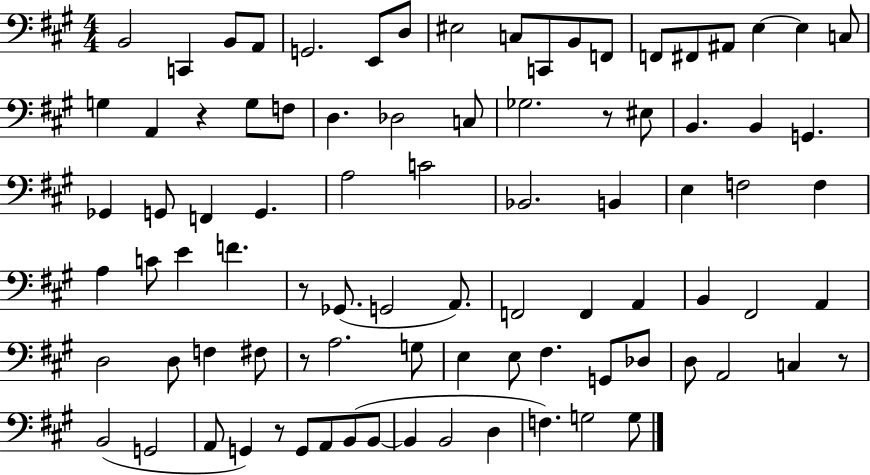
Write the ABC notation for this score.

X:1
T:
M:4/4
L:1/8
K:A clef=bass
B,,4 =C,,2 B,, A,, | =G,,6 E,, D, | ^E,4 =C, =C,, B,, =F,, | =F,, ^F,, ^A,, E,2- E,2 =C, |
=G,2 A,,2 z2 =G, =F, | D,3 _D,4 =C, | _G,6 z ^E, | B,,3 B,,2 =G,,3 |
_G,,2 =G,, =F,,2 =G,,3 | A,4 =C4 | _B,,6 =B,,2 | E,2 =F,4 =F,2 |
A,2 =C E2 =F3 | z (_G,,3/2 =G,,4 A,,3/2) | =F,,4 =F,,2 A,,2 | B,,2 F,,4 A,,2 |
D,4 D, =F,2 ^F, | z A,6 =G, | E,2 E, F,3 =G,, _D, | D, A,,4 =C,2 z |
(B,,4 =G,,4 | A,, =G,,2) z =G,, A,, (B,, B,,- | B,,2 B,,4 D,2 | =F,3) =G,4 =G, |]